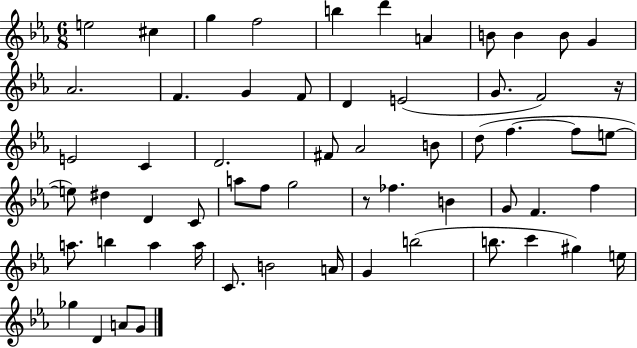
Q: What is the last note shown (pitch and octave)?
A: G4